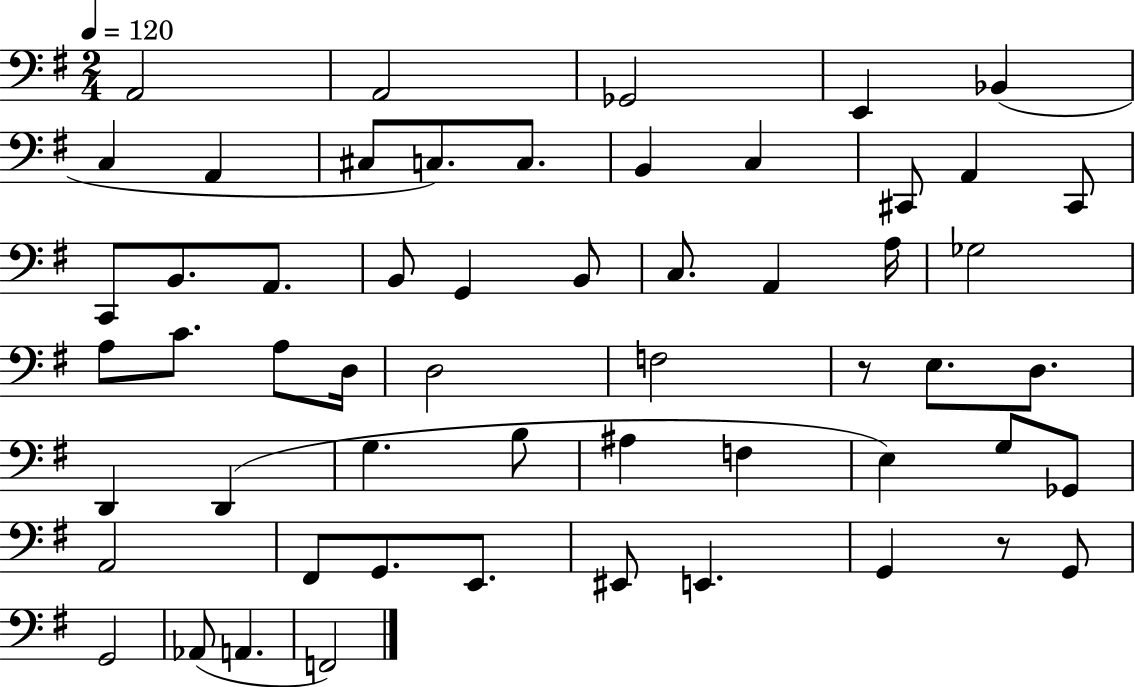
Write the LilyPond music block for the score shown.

{
  \clef bass
  \numericTimeSignature
  \time 2/4
  \key g \major
  \tempo 4 = 120
  a,2 | a,2 | ges,2 | e,4 bes,4( | \break c4 a,4 | cis8 c8.) c8. | b,4 c4 | cis,8 a,4 cis,8 | \break c,8 b,8. a,8. | b,8 g,4 b,8 | c8. a,4 a16 | ges2 | \break a8 c'8. a8 d16 | d2 | f2 | r8 e8. d8. | \break d,4 d,4( | g4. b8 | ais4 f4 | e4) g8 ges,8 | \break a,2 | fis,8 g,8. e,8. | eis,8 e,4. | g,4 r8 g,8 | \break g,2 | aes,8( a,4. | f,2) | \bar "|."
}